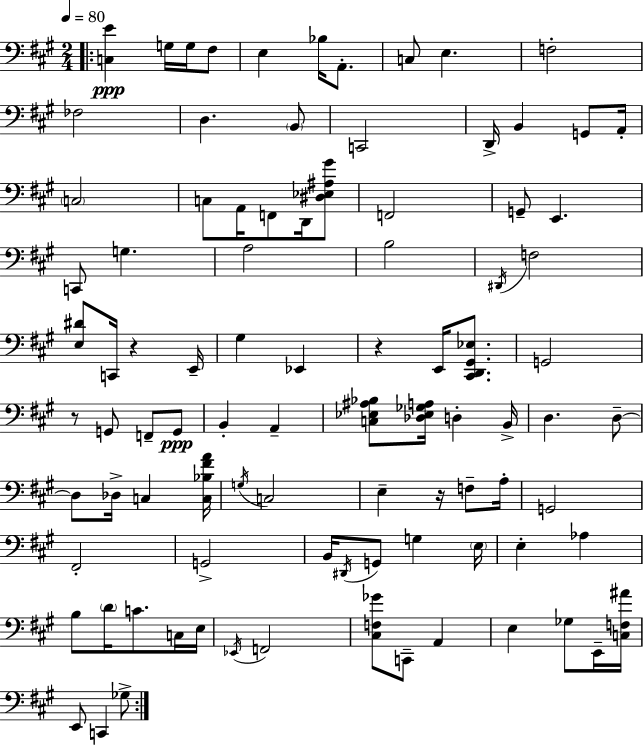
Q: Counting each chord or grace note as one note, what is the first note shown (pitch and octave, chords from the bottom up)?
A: [C3,E4]